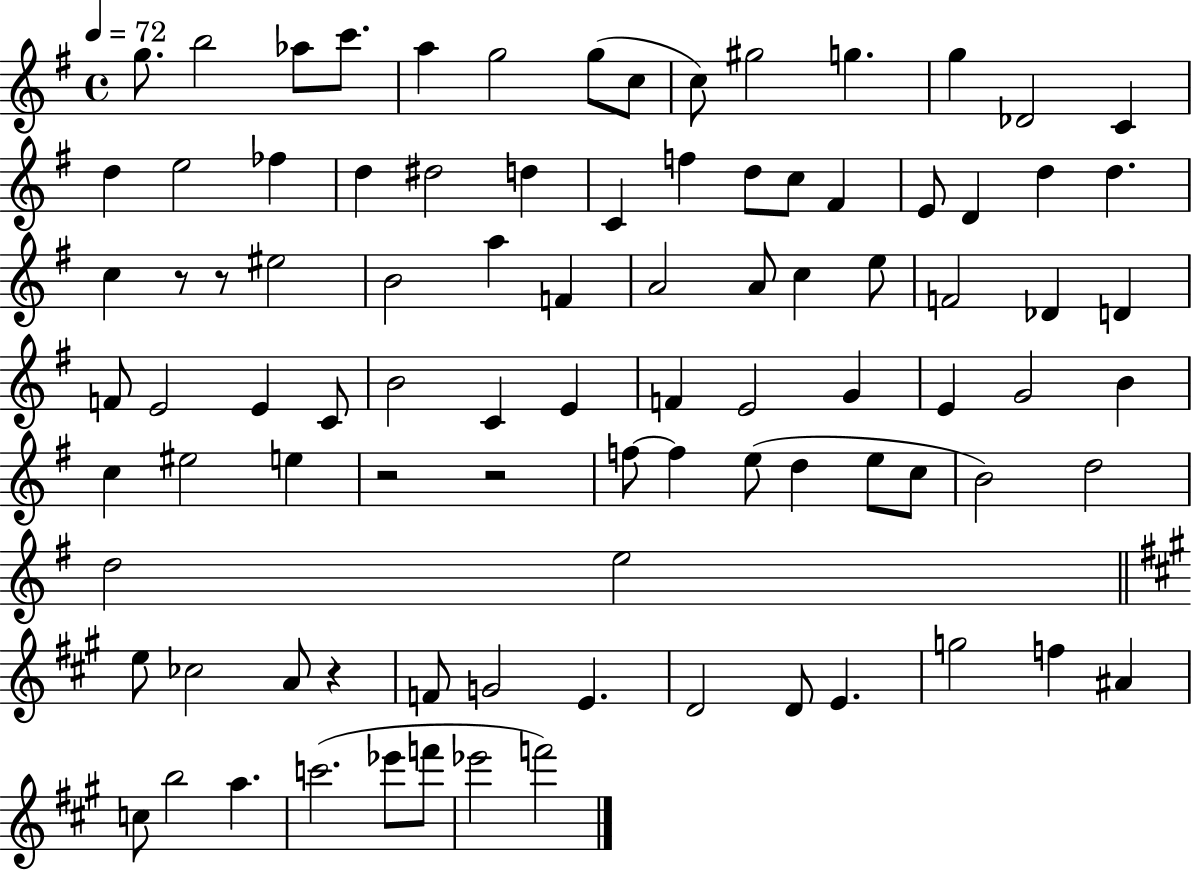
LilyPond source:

{
  \clef treble
  \time 4/4
  \defaultTimeSignature
  \key g \major
  \tempo 4 = 72
  g''8. b''2 aes''8 c'''8. | a''4 g''2 g''8( c''8 | c''8) gis''2 g''4. | g''4 des'2 c'4 | \break d''4 e''2 fes''4 | d''4 dis''2 d''4 | c'4 f''4 d''8 c''8 fis'4 | e'8 d'4 d''4 d''4. | \break c''4 r8 r8 eis''2 | b'2 a''4 f'4 | a'2 a'8 c''4 e''8 | f'2 des'4 d'4 | \break f'8 e'2 e'4 c'8 | b'2 c'4 e'4 | f'4 e'2 g'4 | e'4 g'2 b'4 | \break c''4 eis''2 e''4 | r2 r2 | f''8~ f''4 e''8( d''4 e''8 c''8 | b'2) d''2 | \break d''2 e''2 | \bar "||" \break \key a \major e''8 ces''2 a'8 r4 | f'8 g'2 e'4. | d'2 d'8 e'4. | g''2 f''4 ais'4 | \break c''8 b''2 a''4. | c'''2.( ees'''8 f'''8 | ees'''2 f'''2) | \bar "|."
}